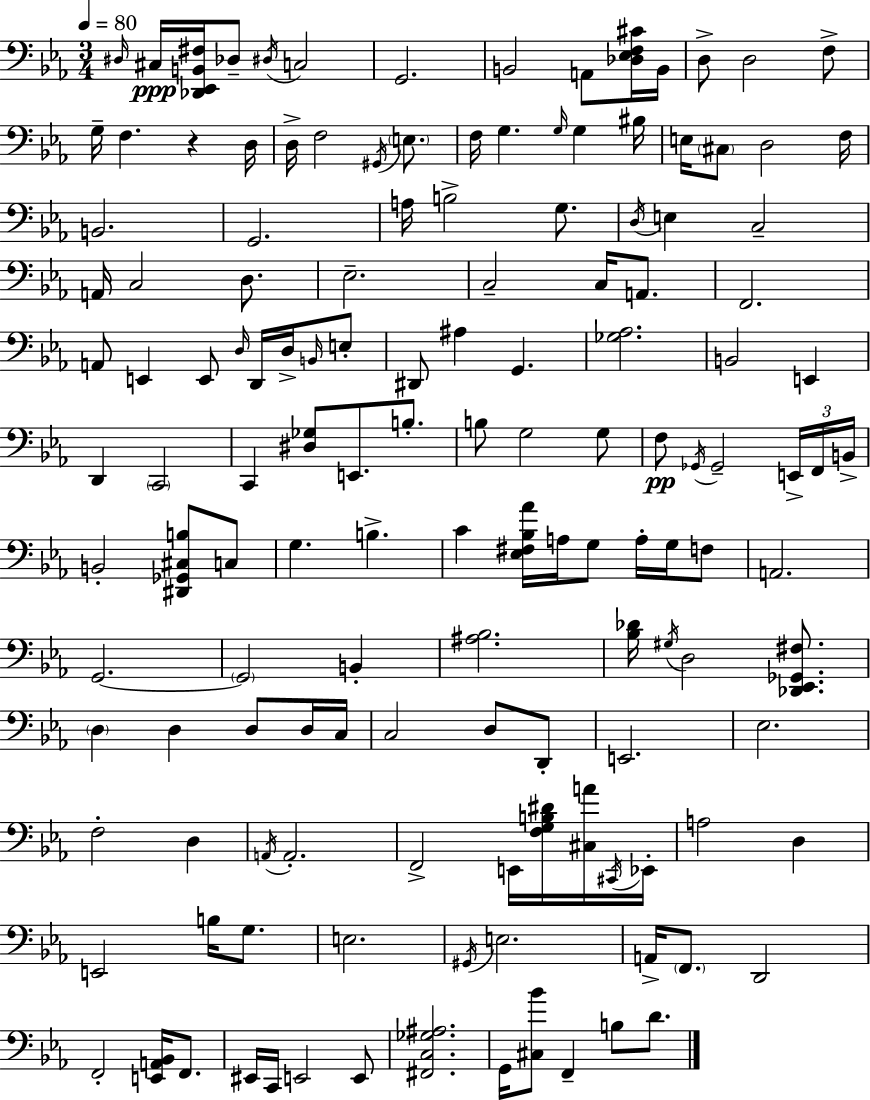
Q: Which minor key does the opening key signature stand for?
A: C minor